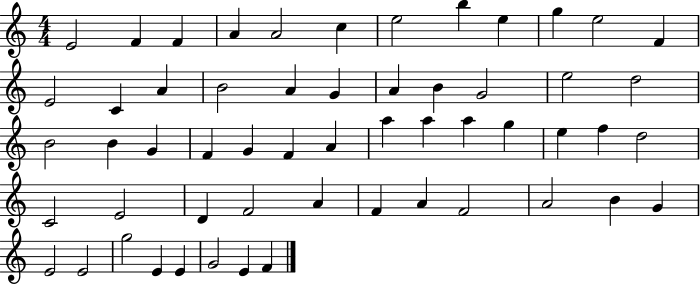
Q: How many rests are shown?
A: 0